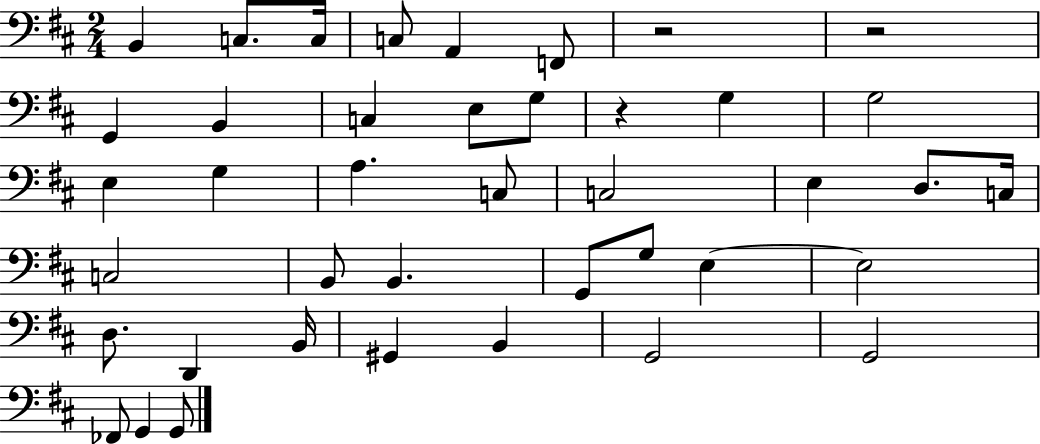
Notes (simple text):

B2/q C3/e. C3/s C3/e A2/q F2/e R/h R/h G2/q B2/q C3/q E3/e G3/e R/q G3/q G3/h E3/q G3/q A3/q. C3/e C3/h E3/q D3/e. C3/s C3/h B2/e B2/q. G2/e G3/e E3/q E3/h D3/e. D2/q B2/s G#2/q B2/q G2/h G2/h Fb2/e G2/q G2/e